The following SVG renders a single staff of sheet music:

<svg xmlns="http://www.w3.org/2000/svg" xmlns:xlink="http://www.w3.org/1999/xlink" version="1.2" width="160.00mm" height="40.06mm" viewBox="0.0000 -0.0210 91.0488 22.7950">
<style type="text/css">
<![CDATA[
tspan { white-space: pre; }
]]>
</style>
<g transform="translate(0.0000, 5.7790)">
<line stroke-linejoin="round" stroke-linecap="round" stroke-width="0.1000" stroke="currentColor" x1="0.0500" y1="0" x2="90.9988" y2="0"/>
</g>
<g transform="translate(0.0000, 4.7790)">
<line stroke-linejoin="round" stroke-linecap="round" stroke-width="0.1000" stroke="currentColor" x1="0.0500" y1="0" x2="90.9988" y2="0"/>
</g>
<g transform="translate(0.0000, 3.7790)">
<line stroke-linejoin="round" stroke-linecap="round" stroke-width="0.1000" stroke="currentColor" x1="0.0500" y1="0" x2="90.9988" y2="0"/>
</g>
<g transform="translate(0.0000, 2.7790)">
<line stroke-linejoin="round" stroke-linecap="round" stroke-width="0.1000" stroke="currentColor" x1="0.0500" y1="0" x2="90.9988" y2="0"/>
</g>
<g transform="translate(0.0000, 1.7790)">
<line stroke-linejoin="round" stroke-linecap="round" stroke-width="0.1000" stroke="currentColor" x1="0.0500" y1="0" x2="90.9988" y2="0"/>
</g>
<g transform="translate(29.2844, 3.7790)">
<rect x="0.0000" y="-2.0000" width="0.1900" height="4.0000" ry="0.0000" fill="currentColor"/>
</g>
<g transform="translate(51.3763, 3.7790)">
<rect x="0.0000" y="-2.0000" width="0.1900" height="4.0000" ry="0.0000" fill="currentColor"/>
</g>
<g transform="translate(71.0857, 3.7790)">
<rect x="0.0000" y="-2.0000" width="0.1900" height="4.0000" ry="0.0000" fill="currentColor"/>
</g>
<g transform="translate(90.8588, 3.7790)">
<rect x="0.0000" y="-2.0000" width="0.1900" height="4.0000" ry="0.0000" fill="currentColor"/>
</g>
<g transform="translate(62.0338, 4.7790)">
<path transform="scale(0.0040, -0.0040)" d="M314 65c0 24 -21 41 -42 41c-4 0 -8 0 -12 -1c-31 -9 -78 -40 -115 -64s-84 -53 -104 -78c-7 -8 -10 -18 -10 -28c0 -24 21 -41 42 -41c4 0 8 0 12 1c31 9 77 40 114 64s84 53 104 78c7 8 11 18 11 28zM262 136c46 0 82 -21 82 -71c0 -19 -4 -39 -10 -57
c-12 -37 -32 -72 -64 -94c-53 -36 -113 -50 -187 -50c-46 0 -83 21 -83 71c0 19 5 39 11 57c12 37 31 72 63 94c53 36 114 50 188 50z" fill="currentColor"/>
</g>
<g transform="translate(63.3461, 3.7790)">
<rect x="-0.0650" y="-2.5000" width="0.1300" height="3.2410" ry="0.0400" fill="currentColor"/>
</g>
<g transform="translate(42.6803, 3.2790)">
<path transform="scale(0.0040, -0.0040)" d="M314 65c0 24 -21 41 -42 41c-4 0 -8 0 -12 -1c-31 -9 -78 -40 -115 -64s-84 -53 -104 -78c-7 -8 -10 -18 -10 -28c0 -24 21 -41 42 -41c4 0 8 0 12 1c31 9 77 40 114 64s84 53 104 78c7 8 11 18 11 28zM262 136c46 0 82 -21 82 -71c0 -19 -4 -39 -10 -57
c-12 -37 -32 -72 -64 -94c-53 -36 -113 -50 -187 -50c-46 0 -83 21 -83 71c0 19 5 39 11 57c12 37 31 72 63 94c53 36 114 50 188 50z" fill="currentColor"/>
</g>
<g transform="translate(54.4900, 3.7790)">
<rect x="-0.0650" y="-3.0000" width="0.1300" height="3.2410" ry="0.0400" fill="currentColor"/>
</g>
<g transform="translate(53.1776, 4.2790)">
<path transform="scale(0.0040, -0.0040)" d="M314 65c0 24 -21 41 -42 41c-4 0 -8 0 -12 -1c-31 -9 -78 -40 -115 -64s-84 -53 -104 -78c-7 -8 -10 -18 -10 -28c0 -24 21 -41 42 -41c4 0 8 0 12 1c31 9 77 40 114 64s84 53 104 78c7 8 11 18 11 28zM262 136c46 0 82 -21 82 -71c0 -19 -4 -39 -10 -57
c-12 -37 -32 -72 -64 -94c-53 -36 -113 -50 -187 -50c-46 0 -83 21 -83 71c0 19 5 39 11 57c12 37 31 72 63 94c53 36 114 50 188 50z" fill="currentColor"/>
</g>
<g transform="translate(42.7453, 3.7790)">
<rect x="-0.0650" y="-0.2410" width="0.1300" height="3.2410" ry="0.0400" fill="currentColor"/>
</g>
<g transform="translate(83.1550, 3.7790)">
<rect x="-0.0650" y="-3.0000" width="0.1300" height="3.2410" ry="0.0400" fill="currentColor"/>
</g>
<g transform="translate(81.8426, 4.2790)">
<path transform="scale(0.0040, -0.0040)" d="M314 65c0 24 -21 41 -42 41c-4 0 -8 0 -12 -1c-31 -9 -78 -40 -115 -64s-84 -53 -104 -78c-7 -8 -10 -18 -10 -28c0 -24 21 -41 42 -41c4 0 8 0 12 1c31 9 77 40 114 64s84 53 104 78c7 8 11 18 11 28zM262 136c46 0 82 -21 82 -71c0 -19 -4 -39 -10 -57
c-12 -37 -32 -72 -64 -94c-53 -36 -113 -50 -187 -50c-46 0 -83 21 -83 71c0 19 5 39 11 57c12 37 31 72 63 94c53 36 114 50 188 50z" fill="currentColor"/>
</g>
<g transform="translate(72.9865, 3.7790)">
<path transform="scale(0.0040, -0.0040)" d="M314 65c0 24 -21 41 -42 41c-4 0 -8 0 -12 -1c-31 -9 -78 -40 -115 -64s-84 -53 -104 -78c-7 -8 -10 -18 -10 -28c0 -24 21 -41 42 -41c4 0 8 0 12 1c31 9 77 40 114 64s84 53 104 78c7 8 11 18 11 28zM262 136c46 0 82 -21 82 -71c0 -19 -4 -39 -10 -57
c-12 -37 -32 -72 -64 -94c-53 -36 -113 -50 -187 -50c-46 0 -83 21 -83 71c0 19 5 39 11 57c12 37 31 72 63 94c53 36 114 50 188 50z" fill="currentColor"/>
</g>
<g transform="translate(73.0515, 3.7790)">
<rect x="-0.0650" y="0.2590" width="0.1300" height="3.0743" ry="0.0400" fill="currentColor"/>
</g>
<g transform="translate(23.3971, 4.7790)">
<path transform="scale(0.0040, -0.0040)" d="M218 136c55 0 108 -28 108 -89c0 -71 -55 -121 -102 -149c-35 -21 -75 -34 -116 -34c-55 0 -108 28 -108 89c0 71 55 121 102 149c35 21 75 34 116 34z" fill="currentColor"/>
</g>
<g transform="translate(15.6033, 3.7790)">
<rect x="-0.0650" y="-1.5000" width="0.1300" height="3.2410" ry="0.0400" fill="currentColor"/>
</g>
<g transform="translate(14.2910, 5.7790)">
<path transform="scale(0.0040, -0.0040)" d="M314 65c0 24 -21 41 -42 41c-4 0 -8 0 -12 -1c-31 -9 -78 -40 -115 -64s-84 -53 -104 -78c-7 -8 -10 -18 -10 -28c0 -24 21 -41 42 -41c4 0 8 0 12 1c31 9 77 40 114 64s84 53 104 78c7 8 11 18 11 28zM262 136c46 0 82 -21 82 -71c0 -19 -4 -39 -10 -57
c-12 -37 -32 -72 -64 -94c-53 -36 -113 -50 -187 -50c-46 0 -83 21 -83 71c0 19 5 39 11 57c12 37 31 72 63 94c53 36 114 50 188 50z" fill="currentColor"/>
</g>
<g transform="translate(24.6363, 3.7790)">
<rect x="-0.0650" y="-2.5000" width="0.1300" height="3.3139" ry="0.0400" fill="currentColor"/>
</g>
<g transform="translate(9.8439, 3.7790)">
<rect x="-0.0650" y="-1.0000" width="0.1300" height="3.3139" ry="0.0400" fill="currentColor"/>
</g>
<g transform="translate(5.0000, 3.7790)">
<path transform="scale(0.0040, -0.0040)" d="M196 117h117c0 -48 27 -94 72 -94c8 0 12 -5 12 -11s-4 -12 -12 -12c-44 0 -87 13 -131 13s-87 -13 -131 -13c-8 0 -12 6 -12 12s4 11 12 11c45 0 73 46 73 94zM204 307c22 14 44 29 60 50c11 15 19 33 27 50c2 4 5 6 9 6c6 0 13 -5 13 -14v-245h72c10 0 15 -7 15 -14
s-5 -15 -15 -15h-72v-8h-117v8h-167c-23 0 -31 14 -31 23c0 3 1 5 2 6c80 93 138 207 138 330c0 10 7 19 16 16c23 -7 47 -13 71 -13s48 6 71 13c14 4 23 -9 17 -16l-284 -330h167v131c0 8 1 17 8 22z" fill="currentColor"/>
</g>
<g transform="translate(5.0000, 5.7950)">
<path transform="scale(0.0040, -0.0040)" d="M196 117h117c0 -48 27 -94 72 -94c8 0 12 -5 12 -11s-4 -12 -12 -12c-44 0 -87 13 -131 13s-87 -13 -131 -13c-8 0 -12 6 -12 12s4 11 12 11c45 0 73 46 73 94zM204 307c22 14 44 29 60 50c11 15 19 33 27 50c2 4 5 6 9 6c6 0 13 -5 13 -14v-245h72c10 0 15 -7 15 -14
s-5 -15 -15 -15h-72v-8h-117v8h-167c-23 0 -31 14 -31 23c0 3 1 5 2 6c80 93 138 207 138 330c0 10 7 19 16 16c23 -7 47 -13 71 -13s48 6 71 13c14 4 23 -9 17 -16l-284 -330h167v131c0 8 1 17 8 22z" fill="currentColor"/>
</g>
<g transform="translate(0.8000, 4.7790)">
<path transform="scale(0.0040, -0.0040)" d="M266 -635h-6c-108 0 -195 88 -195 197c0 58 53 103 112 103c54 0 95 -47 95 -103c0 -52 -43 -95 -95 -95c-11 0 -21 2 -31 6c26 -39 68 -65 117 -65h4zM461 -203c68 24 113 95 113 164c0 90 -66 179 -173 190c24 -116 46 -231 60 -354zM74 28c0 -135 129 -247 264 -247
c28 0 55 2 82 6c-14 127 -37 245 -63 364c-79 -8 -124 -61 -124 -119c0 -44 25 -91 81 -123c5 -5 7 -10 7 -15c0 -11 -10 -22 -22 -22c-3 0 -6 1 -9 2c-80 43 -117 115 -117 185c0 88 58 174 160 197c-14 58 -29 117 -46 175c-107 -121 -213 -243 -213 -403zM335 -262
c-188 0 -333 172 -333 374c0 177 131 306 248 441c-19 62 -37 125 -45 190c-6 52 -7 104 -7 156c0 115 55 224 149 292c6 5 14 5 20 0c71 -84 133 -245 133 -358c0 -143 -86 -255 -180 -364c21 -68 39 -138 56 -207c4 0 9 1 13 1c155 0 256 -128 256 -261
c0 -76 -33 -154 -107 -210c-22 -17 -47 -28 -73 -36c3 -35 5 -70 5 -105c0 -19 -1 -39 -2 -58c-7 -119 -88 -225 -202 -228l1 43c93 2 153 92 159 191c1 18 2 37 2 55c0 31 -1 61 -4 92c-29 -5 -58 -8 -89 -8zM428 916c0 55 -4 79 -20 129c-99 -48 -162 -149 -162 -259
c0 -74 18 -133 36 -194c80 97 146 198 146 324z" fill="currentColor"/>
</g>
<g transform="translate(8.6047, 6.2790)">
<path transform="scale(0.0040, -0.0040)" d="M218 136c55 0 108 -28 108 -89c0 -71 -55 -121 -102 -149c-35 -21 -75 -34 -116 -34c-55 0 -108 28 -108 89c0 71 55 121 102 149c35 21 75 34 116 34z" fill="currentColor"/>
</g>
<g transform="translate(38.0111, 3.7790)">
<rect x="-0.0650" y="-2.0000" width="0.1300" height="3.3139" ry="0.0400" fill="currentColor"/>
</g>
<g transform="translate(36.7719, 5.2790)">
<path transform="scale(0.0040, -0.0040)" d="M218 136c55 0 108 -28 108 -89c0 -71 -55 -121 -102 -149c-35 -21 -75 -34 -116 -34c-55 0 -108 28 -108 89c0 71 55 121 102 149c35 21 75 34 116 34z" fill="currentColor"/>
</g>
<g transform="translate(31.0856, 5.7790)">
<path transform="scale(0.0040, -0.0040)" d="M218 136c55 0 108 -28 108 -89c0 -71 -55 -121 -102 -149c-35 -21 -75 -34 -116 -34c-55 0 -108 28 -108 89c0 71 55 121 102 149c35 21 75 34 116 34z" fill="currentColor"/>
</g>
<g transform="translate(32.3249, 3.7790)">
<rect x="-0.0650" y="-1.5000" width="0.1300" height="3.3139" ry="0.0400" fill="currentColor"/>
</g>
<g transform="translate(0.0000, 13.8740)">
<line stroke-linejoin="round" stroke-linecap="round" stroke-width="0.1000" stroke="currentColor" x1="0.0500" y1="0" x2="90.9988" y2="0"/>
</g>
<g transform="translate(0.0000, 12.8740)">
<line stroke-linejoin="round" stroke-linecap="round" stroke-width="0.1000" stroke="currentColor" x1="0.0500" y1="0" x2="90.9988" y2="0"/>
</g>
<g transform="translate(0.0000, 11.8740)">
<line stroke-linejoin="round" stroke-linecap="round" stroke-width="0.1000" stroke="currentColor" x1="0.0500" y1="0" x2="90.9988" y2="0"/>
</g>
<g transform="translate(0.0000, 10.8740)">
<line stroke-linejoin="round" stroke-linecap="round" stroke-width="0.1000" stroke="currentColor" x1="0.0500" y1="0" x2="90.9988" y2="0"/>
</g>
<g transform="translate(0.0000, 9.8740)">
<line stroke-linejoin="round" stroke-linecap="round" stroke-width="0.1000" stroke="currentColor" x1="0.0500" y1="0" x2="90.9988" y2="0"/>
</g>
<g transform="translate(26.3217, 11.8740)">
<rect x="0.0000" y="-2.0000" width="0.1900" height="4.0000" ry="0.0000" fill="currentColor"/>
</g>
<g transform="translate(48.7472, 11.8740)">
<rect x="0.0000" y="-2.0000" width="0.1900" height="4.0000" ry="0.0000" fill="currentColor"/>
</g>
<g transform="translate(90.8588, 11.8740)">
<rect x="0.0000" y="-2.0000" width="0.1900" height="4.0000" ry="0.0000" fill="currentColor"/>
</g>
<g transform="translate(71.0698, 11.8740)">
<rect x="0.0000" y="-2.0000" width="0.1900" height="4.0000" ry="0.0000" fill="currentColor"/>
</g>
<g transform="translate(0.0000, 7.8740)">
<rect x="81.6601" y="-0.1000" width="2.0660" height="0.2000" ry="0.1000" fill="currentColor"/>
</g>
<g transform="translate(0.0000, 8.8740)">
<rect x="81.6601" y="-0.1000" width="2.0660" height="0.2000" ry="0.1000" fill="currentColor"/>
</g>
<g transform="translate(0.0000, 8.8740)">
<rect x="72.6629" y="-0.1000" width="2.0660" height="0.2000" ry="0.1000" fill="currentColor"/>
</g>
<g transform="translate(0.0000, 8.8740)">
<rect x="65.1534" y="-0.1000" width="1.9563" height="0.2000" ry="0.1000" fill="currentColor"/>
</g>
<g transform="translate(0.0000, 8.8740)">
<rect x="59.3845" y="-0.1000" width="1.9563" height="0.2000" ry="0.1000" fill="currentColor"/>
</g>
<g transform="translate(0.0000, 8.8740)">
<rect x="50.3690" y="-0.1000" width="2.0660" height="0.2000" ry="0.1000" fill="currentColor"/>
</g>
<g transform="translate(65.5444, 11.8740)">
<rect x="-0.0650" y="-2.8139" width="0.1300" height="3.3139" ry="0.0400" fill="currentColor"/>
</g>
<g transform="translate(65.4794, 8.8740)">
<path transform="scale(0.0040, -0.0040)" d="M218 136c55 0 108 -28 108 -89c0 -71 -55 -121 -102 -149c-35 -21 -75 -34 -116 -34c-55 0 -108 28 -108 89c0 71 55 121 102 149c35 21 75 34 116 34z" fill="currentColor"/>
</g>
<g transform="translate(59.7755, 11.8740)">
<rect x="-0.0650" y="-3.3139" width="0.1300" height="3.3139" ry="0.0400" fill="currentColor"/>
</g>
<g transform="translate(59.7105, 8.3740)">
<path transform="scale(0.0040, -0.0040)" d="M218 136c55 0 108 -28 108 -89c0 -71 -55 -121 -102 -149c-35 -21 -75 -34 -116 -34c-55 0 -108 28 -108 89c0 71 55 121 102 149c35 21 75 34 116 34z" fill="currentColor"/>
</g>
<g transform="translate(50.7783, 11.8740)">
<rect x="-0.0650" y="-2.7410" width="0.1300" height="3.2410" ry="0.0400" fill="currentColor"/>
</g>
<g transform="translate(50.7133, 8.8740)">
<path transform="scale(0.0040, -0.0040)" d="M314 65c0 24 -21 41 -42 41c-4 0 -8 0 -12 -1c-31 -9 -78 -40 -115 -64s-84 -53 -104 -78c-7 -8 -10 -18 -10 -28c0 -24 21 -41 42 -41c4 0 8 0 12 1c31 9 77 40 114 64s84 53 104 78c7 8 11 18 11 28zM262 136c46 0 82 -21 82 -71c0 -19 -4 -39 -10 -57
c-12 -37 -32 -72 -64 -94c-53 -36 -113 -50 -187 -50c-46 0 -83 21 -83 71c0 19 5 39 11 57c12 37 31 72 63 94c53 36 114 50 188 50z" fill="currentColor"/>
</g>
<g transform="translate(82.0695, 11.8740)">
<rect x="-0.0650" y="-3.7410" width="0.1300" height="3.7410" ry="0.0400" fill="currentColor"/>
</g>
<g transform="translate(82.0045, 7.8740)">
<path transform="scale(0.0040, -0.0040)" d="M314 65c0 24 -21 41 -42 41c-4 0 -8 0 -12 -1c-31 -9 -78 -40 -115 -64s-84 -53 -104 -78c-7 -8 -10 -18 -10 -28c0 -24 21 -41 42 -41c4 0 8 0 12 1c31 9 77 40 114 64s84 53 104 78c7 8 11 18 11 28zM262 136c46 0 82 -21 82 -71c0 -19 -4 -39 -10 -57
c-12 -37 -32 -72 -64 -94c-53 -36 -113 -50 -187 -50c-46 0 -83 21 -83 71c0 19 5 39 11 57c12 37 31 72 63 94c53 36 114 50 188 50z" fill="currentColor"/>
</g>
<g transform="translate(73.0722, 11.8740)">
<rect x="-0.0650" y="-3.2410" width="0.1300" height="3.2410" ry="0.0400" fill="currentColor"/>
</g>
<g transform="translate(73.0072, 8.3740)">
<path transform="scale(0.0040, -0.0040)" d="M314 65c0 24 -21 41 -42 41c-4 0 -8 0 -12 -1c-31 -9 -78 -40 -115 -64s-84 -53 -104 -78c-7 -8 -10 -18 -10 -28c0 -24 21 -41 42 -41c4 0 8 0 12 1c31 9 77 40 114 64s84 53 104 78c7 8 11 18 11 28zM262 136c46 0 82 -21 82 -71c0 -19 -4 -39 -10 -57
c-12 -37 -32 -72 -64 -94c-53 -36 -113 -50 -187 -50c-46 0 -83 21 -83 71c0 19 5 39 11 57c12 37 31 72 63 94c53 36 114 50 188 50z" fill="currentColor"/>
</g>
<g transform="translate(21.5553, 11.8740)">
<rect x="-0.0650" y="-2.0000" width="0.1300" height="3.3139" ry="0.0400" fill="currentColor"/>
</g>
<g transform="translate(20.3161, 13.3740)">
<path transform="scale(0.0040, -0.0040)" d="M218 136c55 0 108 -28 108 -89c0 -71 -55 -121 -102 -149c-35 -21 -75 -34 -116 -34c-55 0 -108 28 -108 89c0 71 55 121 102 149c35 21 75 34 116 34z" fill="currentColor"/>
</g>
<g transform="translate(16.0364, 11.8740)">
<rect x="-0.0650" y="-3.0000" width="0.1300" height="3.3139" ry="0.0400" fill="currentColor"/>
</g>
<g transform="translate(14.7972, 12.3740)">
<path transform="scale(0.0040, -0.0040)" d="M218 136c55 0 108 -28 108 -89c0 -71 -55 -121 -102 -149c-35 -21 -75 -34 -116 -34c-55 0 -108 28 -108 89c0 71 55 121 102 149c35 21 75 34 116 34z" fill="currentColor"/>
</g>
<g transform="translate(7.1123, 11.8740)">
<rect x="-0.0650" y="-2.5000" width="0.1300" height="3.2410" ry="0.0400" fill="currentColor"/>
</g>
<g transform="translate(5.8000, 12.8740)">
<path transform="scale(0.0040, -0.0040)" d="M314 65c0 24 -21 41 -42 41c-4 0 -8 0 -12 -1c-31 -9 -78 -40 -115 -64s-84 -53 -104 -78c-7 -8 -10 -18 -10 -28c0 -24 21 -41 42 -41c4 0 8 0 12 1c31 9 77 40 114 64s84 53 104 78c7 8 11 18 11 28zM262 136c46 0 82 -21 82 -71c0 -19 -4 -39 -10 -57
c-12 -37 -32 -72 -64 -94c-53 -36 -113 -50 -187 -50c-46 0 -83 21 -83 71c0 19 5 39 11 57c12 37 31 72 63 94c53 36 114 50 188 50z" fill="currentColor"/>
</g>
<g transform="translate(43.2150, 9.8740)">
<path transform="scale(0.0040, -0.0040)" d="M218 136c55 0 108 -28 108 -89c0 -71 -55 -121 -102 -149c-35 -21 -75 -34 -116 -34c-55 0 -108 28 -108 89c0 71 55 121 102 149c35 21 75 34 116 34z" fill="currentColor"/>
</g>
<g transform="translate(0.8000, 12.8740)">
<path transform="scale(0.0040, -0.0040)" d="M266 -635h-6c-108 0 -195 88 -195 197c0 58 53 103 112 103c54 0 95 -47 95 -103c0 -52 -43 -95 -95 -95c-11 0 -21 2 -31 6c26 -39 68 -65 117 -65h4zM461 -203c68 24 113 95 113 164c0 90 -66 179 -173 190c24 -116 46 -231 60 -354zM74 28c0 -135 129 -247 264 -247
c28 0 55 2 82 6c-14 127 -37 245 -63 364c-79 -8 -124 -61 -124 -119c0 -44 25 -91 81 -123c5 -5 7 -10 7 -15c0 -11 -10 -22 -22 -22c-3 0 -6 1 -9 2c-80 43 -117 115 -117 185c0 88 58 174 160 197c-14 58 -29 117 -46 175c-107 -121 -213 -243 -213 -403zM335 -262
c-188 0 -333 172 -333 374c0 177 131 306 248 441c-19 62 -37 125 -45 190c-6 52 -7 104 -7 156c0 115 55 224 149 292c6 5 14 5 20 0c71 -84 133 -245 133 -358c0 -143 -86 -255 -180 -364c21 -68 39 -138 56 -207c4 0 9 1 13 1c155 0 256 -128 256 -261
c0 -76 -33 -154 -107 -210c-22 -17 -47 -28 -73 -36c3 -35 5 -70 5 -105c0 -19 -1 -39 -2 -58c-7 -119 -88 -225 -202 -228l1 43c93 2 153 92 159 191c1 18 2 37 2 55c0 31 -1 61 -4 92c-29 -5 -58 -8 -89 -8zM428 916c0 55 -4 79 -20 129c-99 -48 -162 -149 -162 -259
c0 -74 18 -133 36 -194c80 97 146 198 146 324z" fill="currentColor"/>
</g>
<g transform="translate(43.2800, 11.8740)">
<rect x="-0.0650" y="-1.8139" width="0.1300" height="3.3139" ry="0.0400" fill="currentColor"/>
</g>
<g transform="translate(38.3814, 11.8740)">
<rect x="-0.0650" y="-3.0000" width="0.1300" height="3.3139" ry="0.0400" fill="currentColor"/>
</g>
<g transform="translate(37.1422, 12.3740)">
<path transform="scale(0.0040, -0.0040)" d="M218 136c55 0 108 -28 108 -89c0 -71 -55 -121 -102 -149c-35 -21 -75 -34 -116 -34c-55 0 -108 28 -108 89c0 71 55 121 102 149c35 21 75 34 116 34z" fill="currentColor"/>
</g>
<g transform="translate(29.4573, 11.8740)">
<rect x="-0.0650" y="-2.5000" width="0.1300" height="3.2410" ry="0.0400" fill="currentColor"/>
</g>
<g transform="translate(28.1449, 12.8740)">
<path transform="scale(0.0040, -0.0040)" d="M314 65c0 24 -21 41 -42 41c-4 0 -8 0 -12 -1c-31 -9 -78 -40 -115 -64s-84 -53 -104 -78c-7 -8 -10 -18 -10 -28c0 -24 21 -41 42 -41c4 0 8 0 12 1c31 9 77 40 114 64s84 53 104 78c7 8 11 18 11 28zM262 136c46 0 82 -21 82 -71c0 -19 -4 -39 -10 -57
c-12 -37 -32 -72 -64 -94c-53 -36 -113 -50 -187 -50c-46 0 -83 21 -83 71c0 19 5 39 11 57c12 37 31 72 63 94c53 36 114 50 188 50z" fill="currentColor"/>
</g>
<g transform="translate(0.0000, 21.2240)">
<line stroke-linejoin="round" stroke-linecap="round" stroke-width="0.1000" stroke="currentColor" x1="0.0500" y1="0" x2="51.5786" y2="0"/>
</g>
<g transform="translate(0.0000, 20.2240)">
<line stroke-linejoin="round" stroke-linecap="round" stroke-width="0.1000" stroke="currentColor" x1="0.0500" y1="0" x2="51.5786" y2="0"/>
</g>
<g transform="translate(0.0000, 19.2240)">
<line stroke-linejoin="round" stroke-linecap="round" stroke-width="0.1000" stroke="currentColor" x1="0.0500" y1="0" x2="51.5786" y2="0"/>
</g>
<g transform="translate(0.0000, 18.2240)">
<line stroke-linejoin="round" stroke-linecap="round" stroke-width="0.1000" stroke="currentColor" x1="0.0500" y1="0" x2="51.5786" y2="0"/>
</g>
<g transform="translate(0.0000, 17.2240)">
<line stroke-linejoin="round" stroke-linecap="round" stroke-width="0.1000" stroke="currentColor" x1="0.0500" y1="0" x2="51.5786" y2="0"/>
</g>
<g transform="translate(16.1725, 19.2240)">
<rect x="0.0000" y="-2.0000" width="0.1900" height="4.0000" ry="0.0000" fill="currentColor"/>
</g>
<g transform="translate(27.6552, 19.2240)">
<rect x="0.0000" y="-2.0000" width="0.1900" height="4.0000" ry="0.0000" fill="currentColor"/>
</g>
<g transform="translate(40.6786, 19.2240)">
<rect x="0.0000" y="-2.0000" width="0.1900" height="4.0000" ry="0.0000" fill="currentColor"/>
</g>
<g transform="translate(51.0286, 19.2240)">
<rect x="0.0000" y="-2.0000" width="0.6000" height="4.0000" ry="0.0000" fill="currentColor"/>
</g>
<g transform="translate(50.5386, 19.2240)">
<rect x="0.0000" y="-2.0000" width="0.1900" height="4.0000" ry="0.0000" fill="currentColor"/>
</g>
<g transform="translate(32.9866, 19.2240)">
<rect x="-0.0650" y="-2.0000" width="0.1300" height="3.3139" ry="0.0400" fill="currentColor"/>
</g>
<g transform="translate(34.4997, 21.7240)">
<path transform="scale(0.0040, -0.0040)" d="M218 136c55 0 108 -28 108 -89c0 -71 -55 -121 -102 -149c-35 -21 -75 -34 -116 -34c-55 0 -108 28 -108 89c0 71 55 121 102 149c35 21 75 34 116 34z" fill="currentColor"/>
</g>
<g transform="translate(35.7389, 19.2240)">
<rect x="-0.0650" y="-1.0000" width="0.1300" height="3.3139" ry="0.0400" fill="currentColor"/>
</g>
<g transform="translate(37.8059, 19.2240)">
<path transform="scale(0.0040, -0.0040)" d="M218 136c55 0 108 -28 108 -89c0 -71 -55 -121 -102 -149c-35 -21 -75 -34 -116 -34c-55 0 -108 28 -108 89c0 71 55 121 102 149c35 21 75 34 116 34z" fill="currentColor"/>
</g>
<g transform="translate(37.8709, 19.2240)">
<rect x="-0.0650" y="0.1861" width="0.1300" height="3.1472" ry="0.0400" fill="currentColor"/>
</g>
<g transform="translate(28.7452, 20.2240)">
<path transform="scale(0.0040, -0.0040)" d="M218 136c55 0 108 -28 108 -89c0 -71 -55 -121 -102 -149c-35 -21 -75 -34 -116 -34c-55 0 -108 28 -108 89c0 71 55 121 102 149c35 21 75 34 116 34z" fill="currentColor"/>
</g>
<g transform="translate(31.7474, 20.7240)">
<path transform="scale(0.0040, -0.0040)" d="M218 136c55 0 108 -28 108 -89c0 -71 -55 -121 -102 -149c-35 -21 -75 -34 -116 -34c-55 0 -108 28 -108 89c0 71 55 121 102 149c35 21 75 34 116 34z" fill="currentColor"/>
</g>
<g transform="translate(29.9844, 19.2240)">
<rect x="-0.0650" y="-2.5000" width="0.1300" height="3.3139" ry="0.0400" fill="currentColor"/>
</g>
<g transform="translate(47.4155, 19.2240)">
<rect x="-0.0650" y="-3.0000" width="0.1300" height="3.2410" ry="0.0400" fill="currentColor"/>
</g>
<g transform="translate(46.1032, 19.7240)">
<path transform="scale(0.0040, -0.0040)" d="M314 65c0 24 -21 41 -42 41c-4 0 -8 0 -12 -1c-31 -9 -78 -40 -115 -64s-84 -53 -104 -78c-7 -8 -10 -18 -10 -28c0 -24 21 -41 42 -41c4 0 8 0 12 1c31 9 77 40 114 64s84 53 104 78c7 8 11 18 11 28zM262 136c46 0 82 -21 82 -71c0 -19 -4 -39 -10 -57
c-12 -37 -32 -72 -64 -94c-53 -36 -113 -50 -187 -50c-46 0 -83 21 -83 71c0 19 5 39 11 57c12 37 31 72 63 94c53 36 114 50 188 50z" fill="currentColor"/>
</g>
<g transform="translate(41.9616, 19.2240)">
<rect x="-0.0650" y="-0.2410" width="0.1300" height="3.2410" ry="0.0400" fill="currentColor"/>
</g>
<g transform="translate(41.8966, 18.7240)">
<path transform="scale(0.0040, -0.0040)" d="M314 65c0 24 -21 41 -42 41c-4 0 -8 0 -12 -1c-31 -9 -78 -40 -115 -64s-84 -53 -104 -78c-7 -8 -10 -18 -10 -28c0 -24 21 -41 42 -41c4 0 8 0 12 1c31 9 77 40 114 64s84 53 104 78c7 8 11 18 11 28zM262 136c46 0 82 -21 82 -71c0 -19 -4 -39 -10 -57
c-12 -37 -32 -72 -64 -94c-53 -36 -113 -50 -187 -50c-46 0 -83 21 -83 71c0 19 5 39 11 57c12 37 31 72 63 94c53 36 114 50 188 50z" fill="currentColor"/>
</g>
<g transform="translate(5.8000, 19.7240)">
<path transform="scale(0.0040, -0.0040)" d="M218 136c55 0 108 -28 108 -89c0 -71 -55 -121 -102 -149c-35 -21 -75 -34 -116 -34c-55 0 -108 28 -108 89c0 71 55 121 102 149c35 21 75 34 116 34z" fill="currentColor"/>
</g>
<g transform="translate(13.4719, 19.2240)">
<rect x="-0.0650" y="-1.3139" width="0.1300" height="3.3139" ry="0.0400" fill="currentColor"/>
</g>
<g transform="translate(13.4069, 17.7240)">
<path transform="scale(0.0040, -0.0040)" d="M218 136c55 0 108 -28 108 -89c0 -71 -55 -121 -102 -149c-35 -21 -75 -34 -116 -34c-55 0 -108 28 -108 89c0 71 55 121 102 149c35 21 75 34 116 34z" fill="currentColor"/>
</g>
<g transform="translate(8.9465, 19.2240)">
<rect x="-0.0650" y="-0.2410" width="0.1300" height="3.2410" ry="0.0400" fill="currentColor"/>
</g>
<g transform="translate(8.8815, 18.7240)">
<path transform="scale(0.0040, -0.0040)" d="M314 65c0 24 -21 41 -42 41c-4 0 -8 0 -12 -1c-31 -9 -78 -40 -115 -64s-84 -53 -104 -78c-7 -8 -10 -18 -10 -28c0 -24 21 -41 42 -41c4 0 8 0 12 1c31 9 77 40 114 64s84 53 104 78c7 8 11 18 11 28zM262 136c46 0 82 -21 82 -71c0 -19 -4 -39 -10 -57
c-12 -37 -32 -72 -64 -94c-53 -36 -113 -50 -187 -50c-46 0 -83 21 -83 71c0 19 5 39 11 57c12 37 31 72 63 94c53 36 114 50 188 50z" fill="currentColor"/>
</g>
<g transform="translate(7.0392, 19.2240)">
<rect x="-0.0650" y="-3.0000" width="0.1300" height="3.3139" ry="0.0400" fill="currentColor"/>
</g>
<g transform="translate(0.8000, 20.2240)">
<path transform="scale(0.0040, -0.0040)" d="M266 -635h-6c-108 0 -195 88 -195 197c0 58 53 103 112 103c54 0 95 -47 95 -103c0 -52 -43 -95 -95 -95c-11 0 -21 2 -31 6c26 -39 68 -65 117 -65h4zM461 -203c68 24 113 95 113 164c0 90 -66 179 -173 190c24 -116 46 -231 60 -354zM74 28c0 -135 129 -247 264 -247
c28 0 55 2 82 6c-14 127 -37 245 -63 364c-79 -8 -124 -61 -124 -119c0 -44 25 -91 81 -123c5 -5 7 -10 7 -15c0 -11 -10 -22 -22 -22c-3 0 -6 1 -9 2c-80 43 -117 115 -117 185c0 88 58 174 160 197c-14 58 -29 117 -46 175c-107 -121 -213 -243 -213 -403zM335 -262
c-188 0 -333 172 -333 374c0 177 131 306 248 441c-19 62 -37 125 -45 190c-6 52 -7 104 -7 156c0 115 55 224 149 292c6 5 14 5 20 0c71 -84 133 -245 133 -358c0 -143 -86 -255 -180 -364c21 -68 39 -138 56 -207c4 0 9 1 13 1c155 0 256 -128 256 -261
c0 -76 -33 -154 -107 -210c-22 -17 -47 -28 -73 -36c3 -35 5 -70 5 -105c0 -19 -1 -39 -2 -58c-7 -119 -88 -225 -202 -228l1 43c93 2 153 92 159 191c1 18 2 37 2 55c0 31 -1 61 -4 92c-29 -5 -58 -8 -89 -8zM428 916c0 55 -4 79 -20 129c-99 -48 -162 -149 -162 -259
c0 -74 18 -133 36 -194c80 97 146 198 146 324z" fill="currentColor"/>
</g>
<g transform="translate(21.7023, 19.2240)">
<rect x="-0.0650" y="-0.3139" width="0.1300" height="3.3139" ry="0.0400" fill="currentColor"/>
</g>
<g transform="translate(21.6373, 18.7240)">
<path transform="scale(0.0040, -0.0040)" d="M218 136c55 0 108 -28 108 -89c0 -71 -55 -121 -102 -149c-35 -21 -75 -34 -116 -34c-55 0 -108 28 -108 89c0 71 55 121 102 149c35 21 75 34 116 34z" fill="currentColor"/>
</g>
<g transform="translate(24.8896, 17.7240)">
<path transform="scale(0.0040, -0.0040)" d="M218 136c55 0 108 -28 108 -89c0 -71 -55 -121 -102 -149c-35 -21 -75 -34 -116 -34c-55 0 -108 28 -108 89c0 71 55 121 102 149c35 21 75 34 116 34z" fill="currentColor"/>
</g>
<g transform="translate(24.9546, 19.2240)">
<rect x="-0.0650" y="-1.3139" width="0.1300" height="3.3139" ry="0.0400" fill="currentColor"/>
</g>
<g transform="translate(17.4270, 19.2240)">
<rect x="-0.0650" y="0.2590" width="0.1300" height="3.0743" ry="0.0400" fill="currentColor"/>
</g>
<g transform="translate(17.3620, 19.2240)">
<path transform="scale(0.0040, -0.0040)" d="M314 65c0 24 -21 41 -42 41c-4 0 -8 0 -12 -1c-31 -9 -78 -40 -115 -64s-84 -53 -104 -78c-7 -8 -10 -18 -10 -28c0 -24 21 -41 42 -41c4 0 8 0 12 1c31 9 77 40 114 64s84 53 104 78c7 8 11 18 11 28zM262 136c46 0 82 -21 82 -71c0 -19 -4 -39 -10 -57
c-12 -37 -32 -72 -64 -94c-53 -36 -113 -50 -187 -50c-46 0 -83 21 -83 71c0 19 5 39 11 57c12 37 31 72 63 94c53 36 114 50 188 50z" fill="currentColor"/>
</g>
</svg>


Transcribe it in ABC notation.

X:1
T:
M:4/4
L:1/8
K:C
D2 E4 G2 | E2 F2 c4 | A4 G4 | B4 A4 |
G4 A2 F2 | G4 A2 f2 | a4 b2 a2 | b4 c'4 |
A2 c4 e2 | B4 c2 e2 | G2 F2 D2 B2 | c4 A4 |]